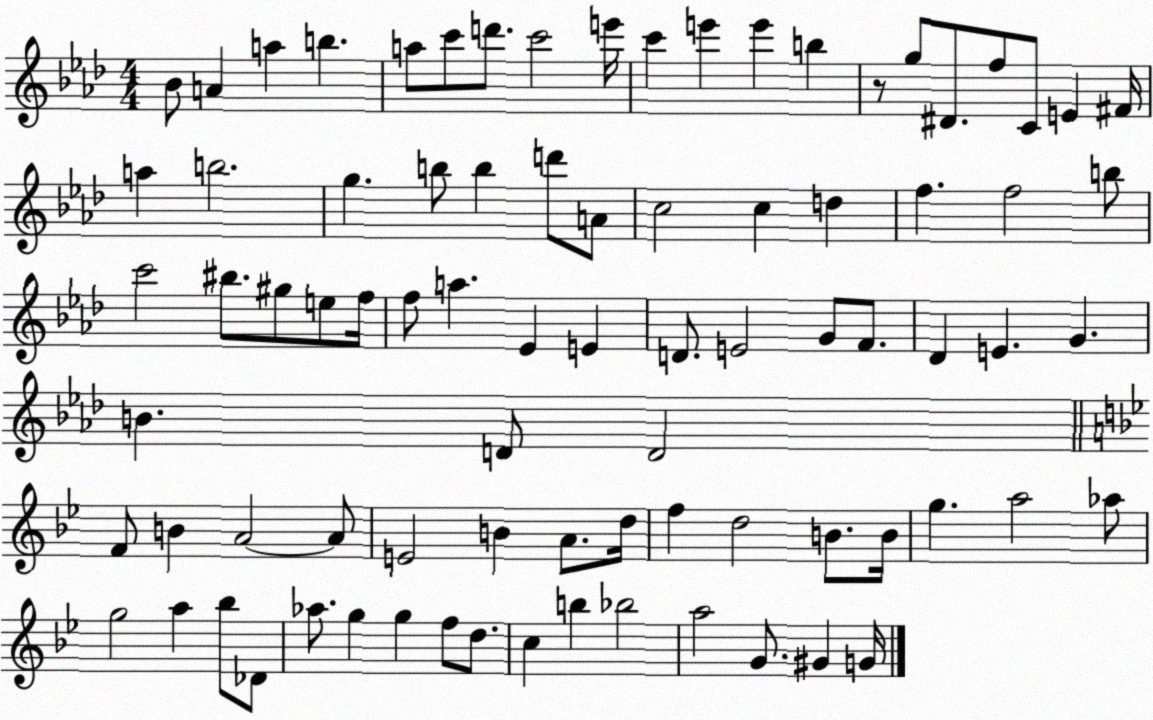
X:1
T:
M:4/4
L:1/8
K:Ab
B =A2 =a2 =b3 | =a c' =d'3/2 c'4 =e'/2 | c'2 =e'2 =e'2 =b2 | z g ^D3/2 f C =E2 ^F/2 |
=a2 =b6 | g3 =b =b2 =d' =A | c4 c2 =d2 | f3 f4 =b |
c'4 ^b3/2 ^g =e f/2 | f =a3 E2 =E2 | =D3/2 =E4 G F3/2 | D2 =E3 G3 |
=B3 =D =D4 ||
K:Gm
F =B2 A4- A | =E4 =B2 A3/2 d/2 | f2 d4 =B3/2 =B/2 | g3 a4 _a |
g4 a2 b _D | _a3/2 g2 g2 f d3/2 | c2 =b2 _b4 | a4 G3/2 ^G2 =G/2 |]